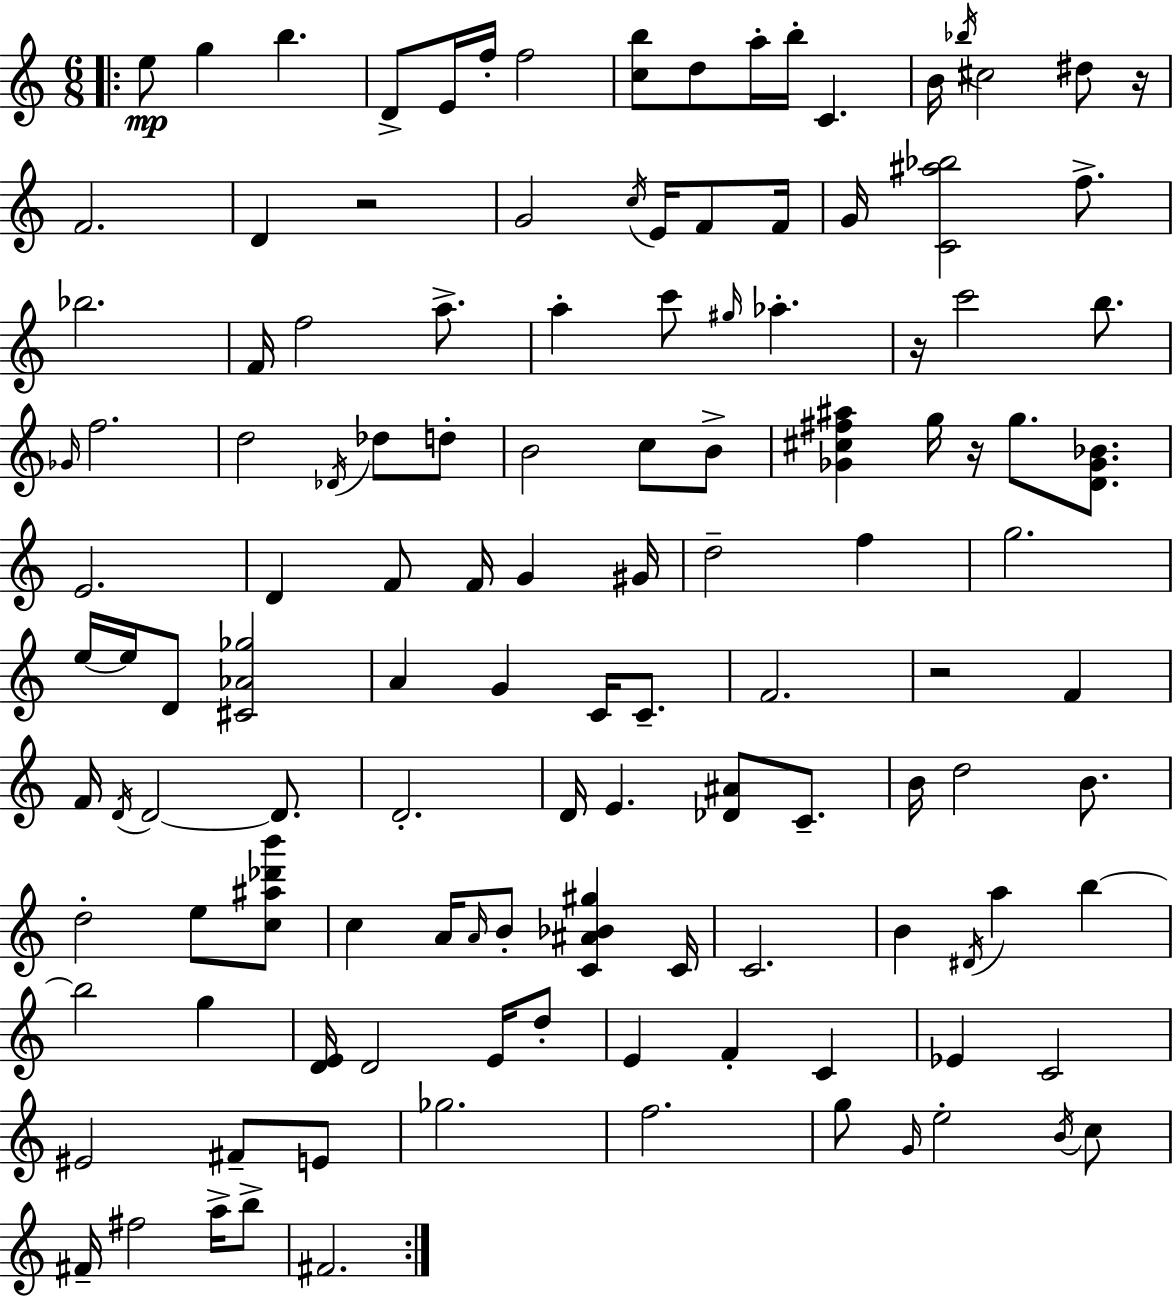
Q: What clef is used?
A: treble